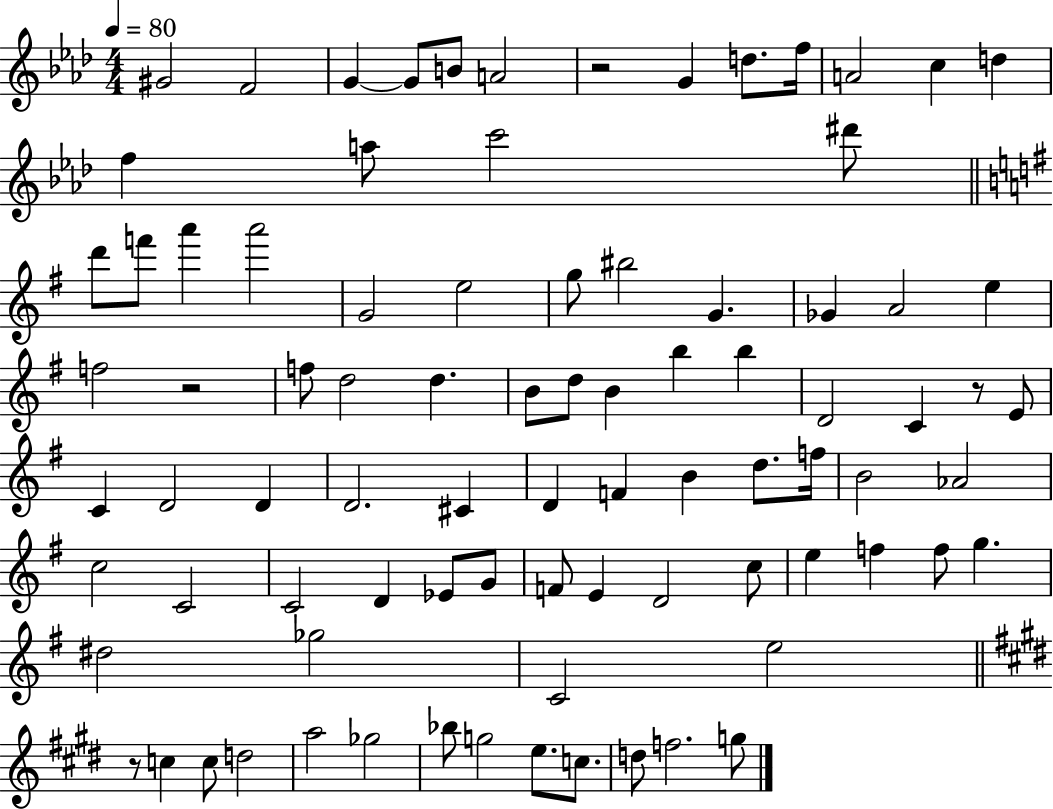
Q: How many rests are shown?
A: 4